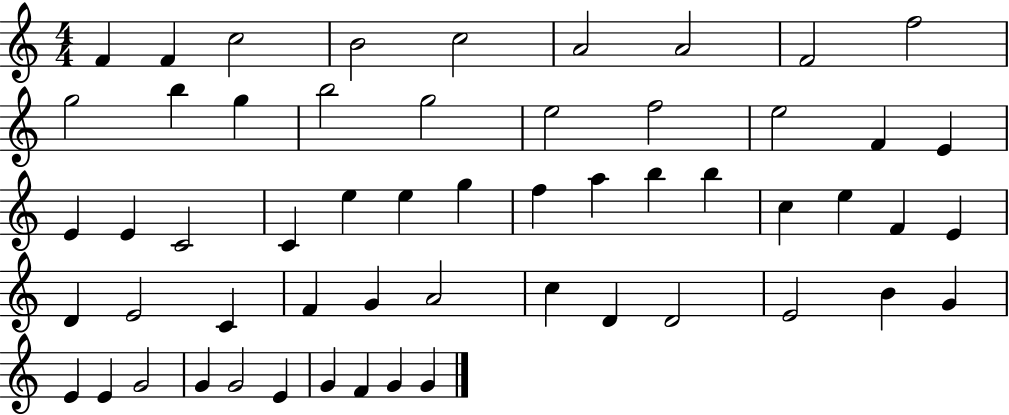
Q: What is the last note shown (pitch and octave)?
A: G4